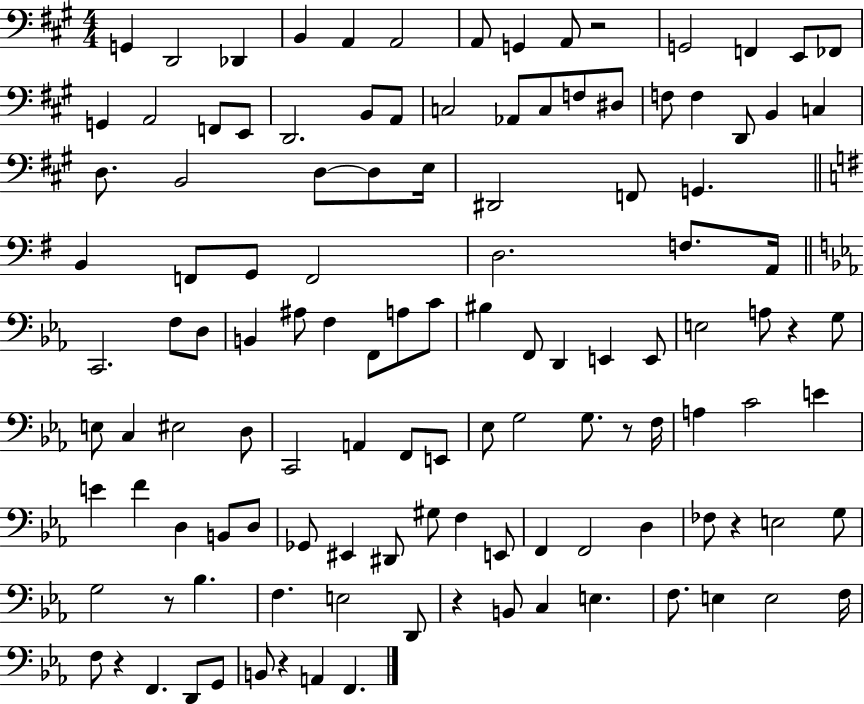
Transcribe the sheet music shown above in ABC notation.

X:1
T:
M:4/4
L:1/8
K:A clef=bass
=G,,2 D,,4 _D,,2 | B,,2 A,,2 A,,4 | A,, =G,,2 A,, z4 | =G,,4 =F,,2 E,, _F,, |
=G,,2 A,,4 =F,, E,, | D,,6 B,, A,, | =C,4 _A,, =C, =F, ^D, | =F, =F,2 D,, B,,2 =C,2 |
D,3/2 B,,4 D,- D, E,/2 | ^D,,4 =F,, =G,,3 ||
K:G clef=bass
B,,2 =F,, G,, =F,,4 | D,6 =F,3/2 A,,/2 ||
K:Eb clef=bass
C,,6 F, D, | =B,,2 ^A, F,2 F,, =A, C | ^B,2 F,, D,,2 =E,,2 =E,, | =E,4 =A, z2 G, |
=E, C,2 ^E,4 D, | C,,4 =A,,2 F,, =E,, | E, G,4 G,3/2 z F,/2 | =A,2 C4 =E2 |
=E2 F2 D,2 =B,, D, | _G,, ^E,,2 ^D,, ^G, F,2 =E,, | F,,2 F,,4 D,2 | _F, z2 =E,4 G, |
G,4 z B,3 | F,3 =E,4 D,, | z2 =B,, C,2 =E,3 | F,3/2 =E,2 =E,4 F,/2 |
F, z2 F,,3 D,, G,, | =B,, z2 =A,,2 F,,3 |]